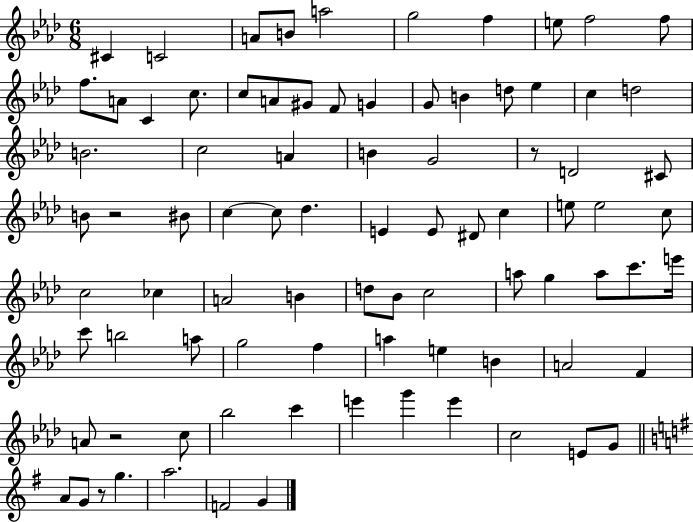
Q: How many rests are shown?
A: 4